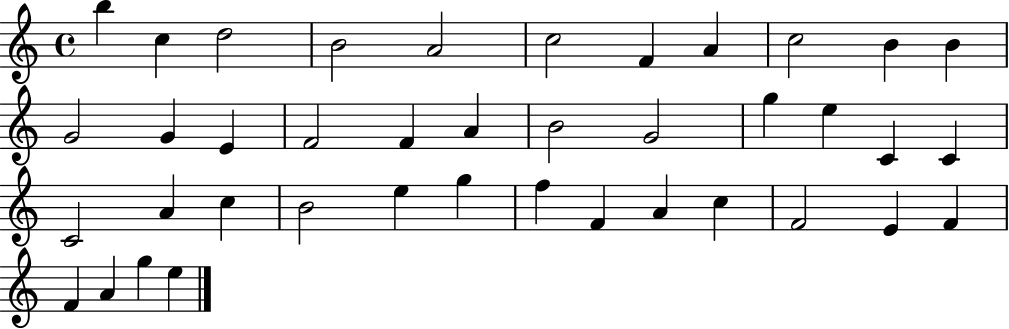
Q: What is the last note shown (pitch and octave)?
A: E5